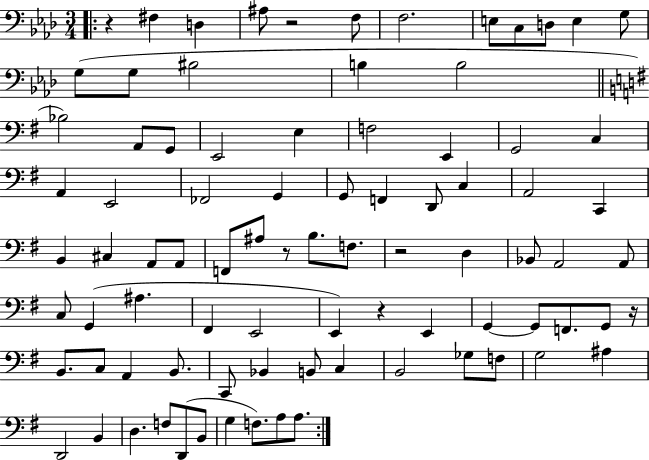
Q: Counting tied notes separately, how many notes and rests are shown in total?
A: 86